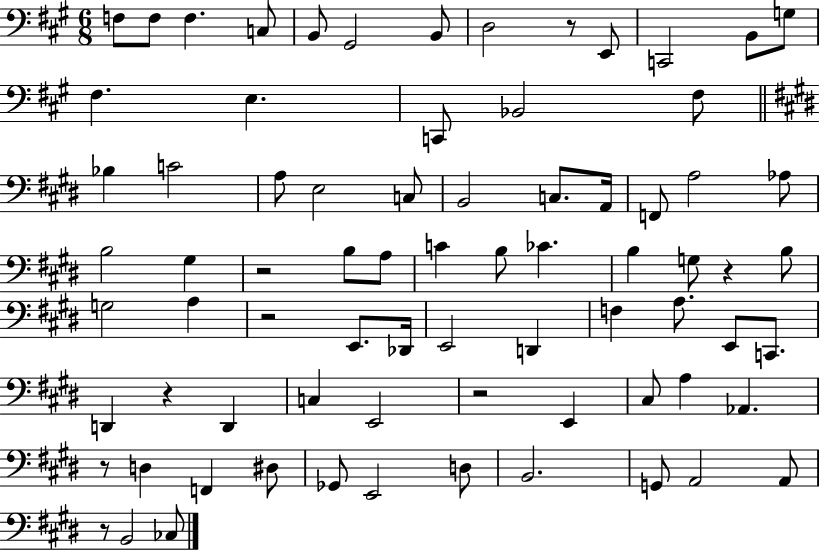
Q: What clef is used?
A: bass